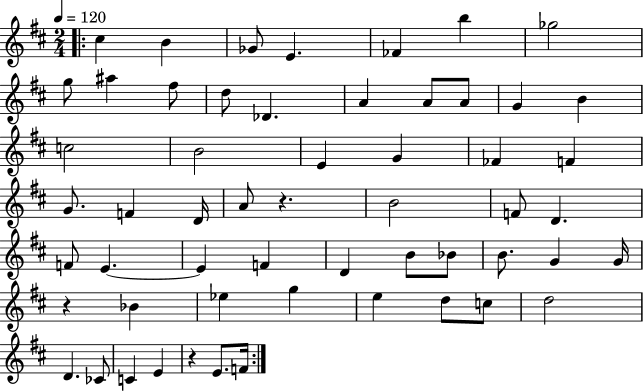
C#5/q B4/q Gb4/e E4/q. Fb4/q B5/q Gb5/h G5/e A#5/q F#5/e D5/e Db4/q. A4/q A4/e A4/e G4/q B4/q C5/h B4/h E4/q G4/q Fb4/q F4/q G4/e. F4/q D4/s A4/e R/q. B4/h F4/e D4/q. F4/e E4/q. E4/q F4/q D4/q B4/e Bb4/e B4/e. G4/q G4/s R/q Bb4/q Eb5/q G5/q E5/q D5/e C5/e D5/h D4/q. Cb4/e C4/q E4/q R/q E4/e. F4/s